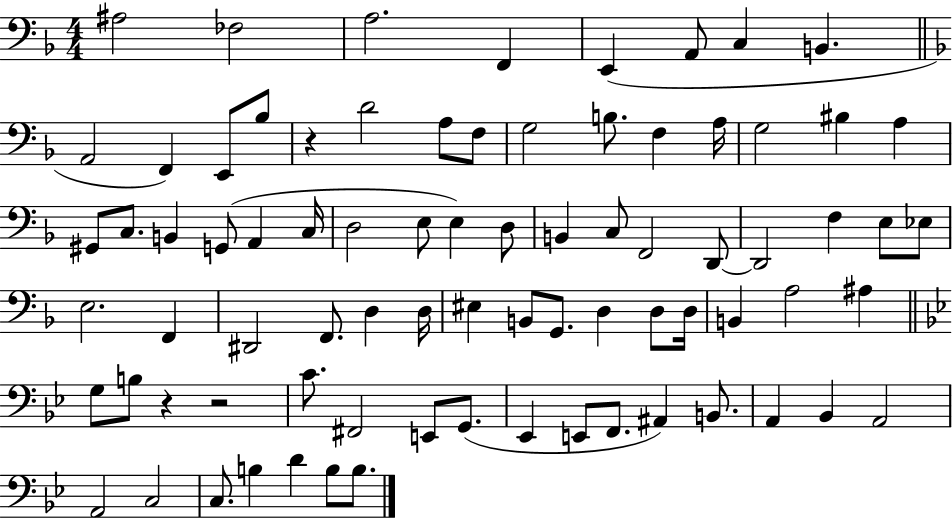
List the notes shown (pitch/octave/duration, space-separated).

A#3/h Fb3/h A3/h. F2/q E2/q A2/e C3/q B2/q. A2/h F2/q E2/e Bb3/e R/q D4/h A3/e F3/e G3/h B3/e. F3/q A3/s G3/h B#3/q A3/q G#2/e C3/e. B2/q G2/e A2/q C3/s D3/h E3/e E3/q D3/e B2/q C3/e F2/h D2/e D2/h F3/q E3/e Eb3/e E3/h. F2/q D#2/h F2/e. D3/q D3/s E#3/q B2/e G2/e. D3/q D3/e D3/s B2/q A3/h A#3/q G3/e B3/e R/q R/h C4/e. F#2/h E2/e G2/e. Eb2/q E2/e F2/e. A#2/q B2/e. A2/q Bb2/q A2/h A2/h C3/h C3/e. B3/q D4/q B3/e B3/e.